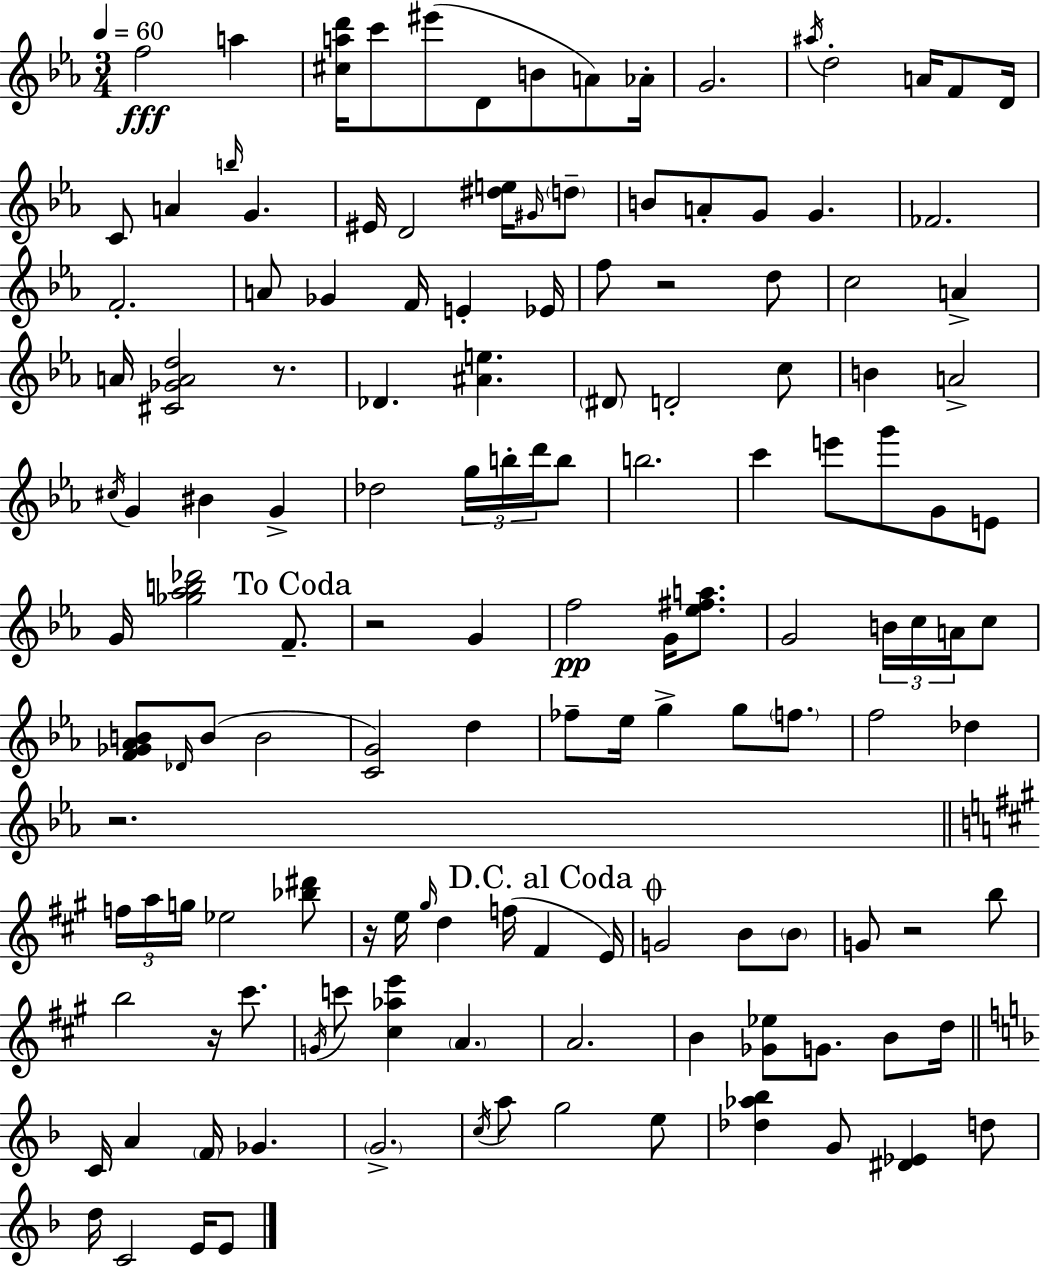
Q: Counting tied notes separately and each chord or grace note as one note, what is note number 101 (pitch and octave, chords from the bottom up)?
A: B4